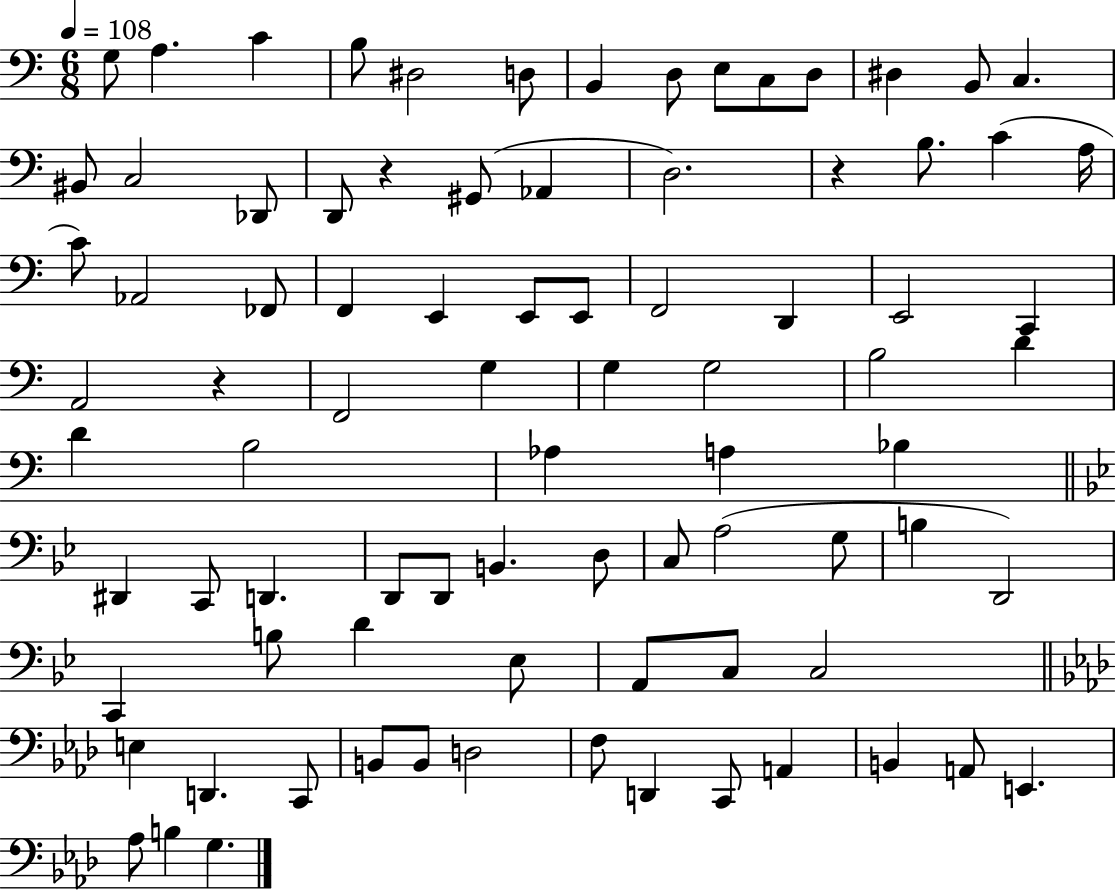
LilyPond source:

{
  \clef bass
  \numericTimeSignature
  \time 6/8
  \key c \major
  \tempo 4 = 108
  g8 a4. c'4 | b8 dis2 d8 | b,4 d8 e8 c8 d8 | dis4 b,8 c4. | \break bis,8 c2 des,8 | d,8 r4 gis,8( aes,4 | d2.) | r4 b8. c'4( a16 | \break c'8) aes,2 fes,8 | f,4 e,4 e,8 e,8 | f,2 d,4 | e,2 c,4 | \break a,2 r4 | f,2 g4 | g4 g2 | b2 d'4 | \break d'4 b2 | aes4 a4 bes4 | \bar "||" \break \key g \minor dis,4 c,8 d,4. | d,8 d,8 b,4. d8 | c8 a2( g8 | b4 d,2) | \break c,4 b8 d'4 ees8 | a,8 c8 c2 | \bar "||" \break \key aes \major e4 d,4. c,8 | b,8 b,8 d2 | f8 d,4 c,8 a,4 | b,4 a,8 e,4. | \break aes8 b4 g4. | \bar "|."
}